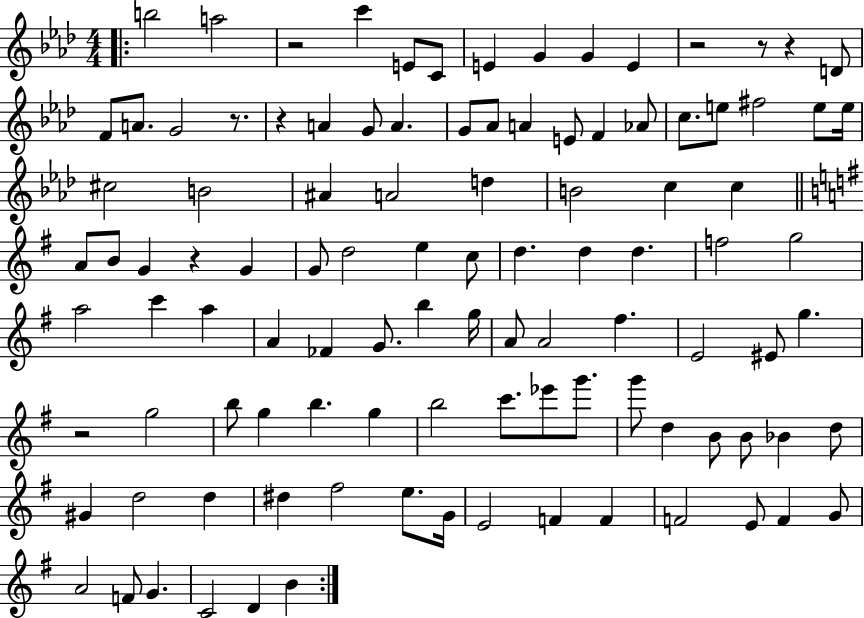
X:1
T:
M:4/4
L:1/8
K:Ab
|: =b4 =a4 | z4 c'2 =E C | =E2 G2 G2 =E2 | z4 z z2 =D |
F =A3/2 G4 z3/2 | z2 =A2 G =A3 | G A =A2 =E F2 _A | c3/2 =e ^f4 =e =e/2 |
^c4 =B4 | ^A2 =A4 =d2 | =B4 c2 c2 ||
K:G
A B G2 z2 G2 | G d4 e2 c | d3 d2 d3 | =f4 g4 |
a4 c'2 a2 | A2 _F2 G3/2 b2 g/2 | A A4 f3 | E4 ^E g3 |
z4 g4 | b g2 b3 g2 | b4 c'3/2 _e' g'3/2 | g' d2 B B _B2 d |
^G2 d4 d2 | ^d2 f4 e3/2 G/2 | E4 =F2 =F2 | =F4 E =F2 G |
A4 =F G3 | C4 D2 B2 :|